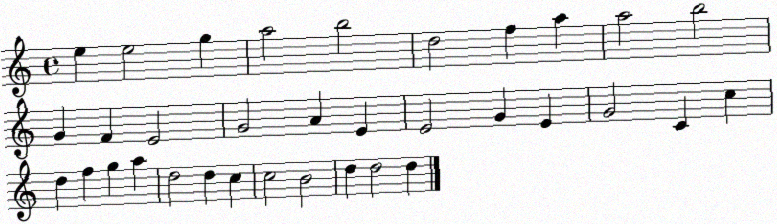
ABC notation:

X:1
T:
M:C
L:1/8
K:C
e2 e4 g2 | a4 b4 | d4 f2 a2 | a4 b4 |
G2 F2 E4 | G4 A2 E2 | E4 G2 E2 | G4 C2 c2 |
d2 f2 g2 a2 | d4 d2 c2 | c4 B4 | d2 d4 d2 |]